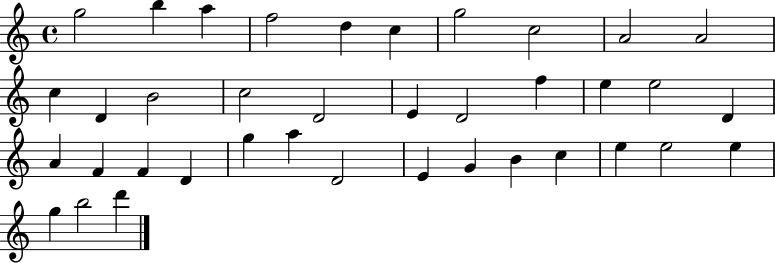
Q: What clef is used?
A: treble